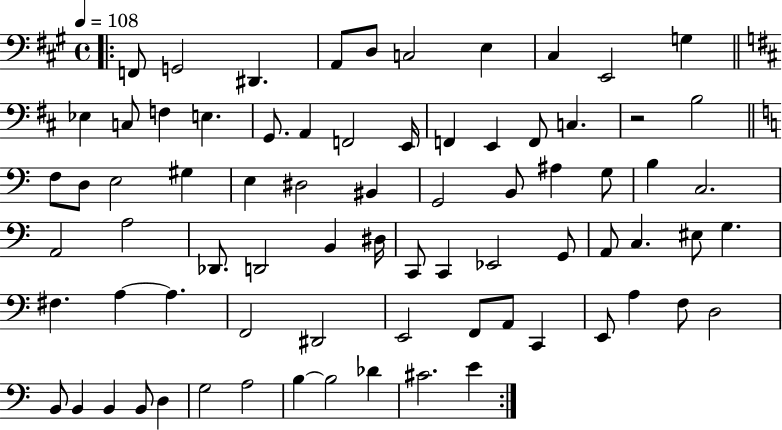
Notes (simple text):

F2/e G2/h D#2/q. A2/e D3/e C3/h E3/q C#3/q E2/h G3/q Eb3/q C3/e F3/q E3/q. G2/e. A2/q F2/h E2/s F2/q E2/q F2/e C3/q. R/h B3/h F3/e D3/e E3/h G#3/q E3/q D#3/h B#2/q G2/h B2/e A#3/q G3/e B3/q C3/h. A2/h A3/h Db2/e. D2/h B2/q D#3/s C2/e C2/q Eb2/h G2/e A2/e C3/q. E#3/e G3/q. F#3/q. A3/q A3/q. F2/h D#2/h E2/h F2/e A2/e C2/q E2/e A3/q F3/e D3/h B2/e B2/q B2/q B2/e D3/q G3/h A3/h B3/q B3/h Db4/q C#4/h. E4/q